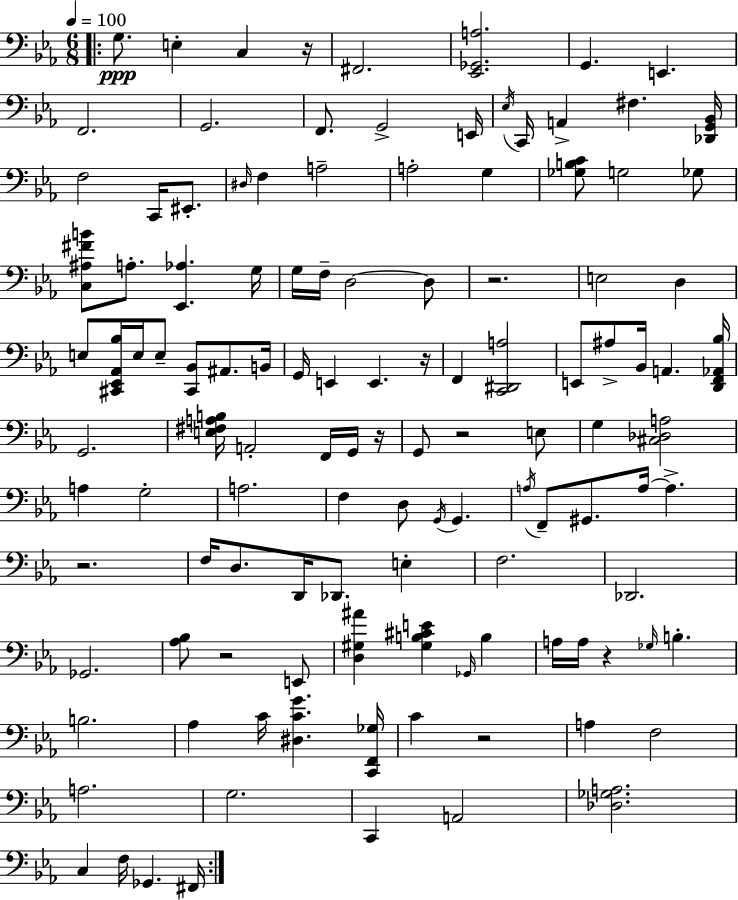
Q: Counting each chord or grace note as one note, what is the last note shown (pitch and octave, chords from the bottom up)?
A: F#2